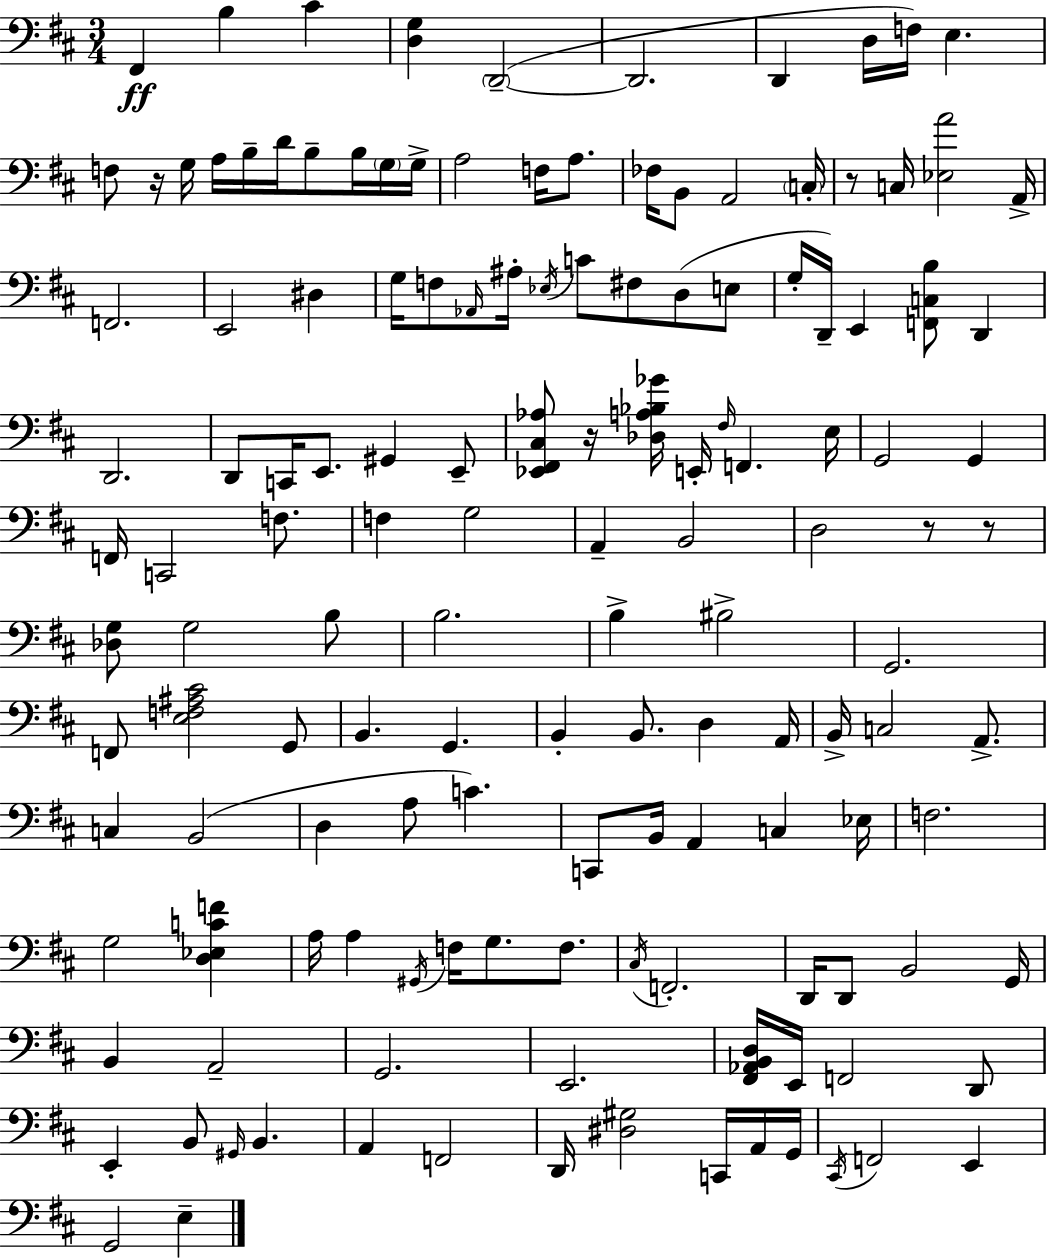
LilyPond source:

{
  \clef bass
  \numericTimeSignature
  \time 3/4
  \key d \major
  fis,4\ff b4 cis'4 | <d g>4 \parenthesize d,2--~( | d,2. | d,4 d16 f16) e4. | \break f8 r16 g16 a16 b16-- d'16 b8-- b16 \parenthesize g16 g16-> | a2 f16 a8. | fes16 b,8 a,2 \parenthesize c16-. | r8 c16 <ees a'>2 a,16-> | \break f,2. | e,2 dis4 | g16 f8 \grace { aes,16 } ais16-. \acciaccatura { ees16 } c'8 fis8 d8( e8 | g16-. d,16--) e,4 <f, c b>8 d,4 | \break d,2. | d,8 c,16 e,8. gis,4 e,8-- | <ees, fis, cis aes>8 r16 <des a bes ges'>16 e,16-. \grace { fis16 } f,4. e16 | g,2 g,4 | \break f,16 c,2 f8. | f4 g2 | a,4-- b,2 | d2 r8 r8 | \break <des g>8 g2 b8 | b2. | b4-> bis2-> | g,2. | \break f,8 <e f ais cis'>2 g,8 | b,4. g,4. | b,4-. b,8. d4 a,16 | b,16-> c2 a,8.-> | \break c4 b,2( | d4 a8 c'4.) | c,8 b,16 a,4 c4 ees16 | f2. | \break g2 <d ees c' f'>4 | a16 a4 \acciaccatura { gis,16 } f16 g8. f8. | \acciaccatura { cis16 } f,2.-. | d,16 d,8 b,2 g,16 | \break b,4 a,2-- | g,2. | e,2. | <fis, aes, b, d>16 e,16 f,2 d,8 | \break e,4-. b,8 \grace { gis,16 } b,4. | a,4 f,2 | d,16 <dis gis>2 c,16 a,16 g,16 | \acciaccatura { cis,16 } f,2 e,4 | \break g,2 e4-- | \bar "|."
}